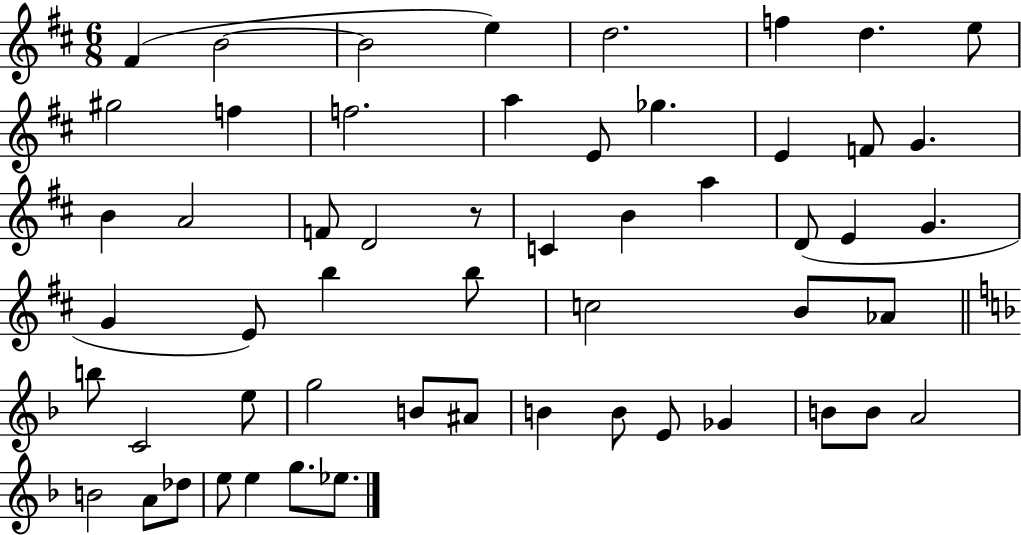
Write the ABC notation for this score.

X:1
T:
M:6/8
L:1/8
K:D
(F2 B4- | B4 e2) | d6 | =f2 d3 e |
^g4 =f2 | =f6 | a2 E _g3 | E2 =F G3 |
B2 A4 | =F D4 z | =C2 B2 a2 | (D E2 G3 |
G2 E) b2 b | =c4 B _A ||
K:F
=b C4 e | g4 =B ^A | =B2 =B E _G2 | =B =B A4 |
=B4 A _d | e e2 g3/2 _e3/2 |]